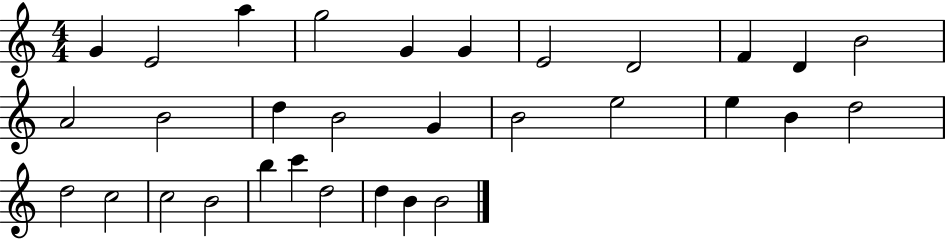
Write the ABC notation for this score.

X:1
T:
M:4/4
L:1/8
K:C
G2 E4 a2 | g4 G2 G2 | E4 D4 | F2 D2 B4 |
A4 B4 | d2 B4 G2 | B4 e4 | e2 B2 d4 |
d4 c4 | c4 B4 | b2 c'2 d4 | d2 B2 B4 |]